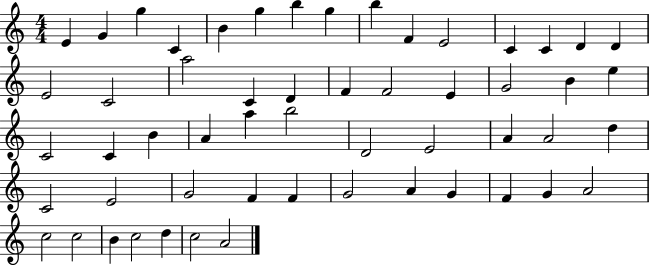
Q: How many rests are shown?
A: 0